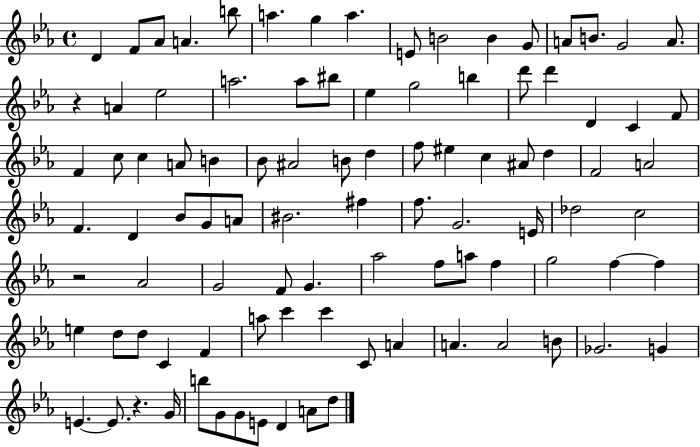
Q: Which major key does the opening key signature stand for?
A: Eb major